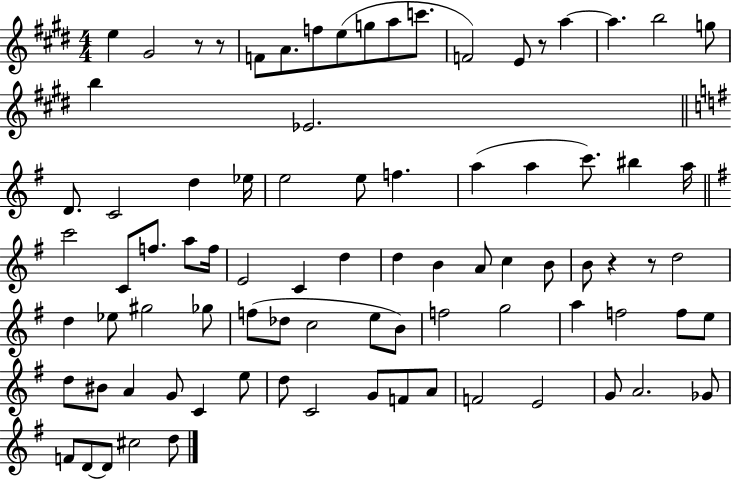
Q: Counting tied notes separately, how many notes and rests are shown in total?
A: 85